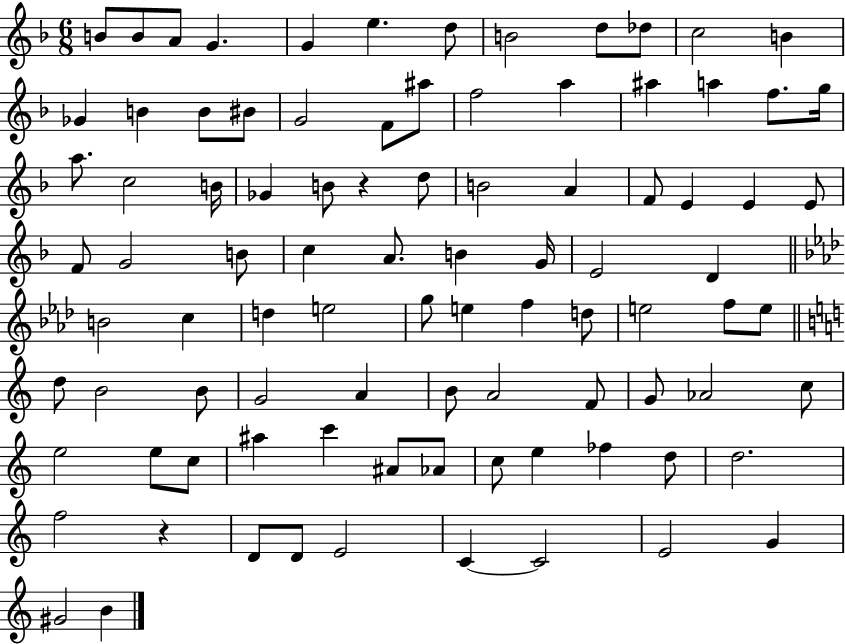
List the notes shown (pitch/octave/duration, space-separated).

B4/e B4/e A4/e G4/q. G4/q E5/q. D5/e B4/h D5/e Db5/e C5/h B4/q Gb4/q B4/q B4/e B#4/e G4/h F4/e A#5/e F5/h A5/q A#5/q A5/q F5/e. G5/s A5/e. C5/h B4/s Gb4/q B4/e R/q D5/e B4/h A4/q F4/e E4/q E4/q E4/e F4/e G4/h B4/e C5/q A4/e. B4/q G4/s E4/h D4/q B4/h C5/q D5/q E5/h G5/e E5/q F5/q D5/e E5/h F5/e E5/e D5/e B4/h B4/e G4/h A4/q B4/e A4/h F4/e G4/e Ab4/h C5/e E5/h E5/e C5/e A#5/q C6/q A#4/e Ab4/e C5/e E5/q Fb5/q D5/e D5/h. F5/h R/q D4/e D4/e E4/h C4/q C4/h E4/h G4/q G#4/h B4/q